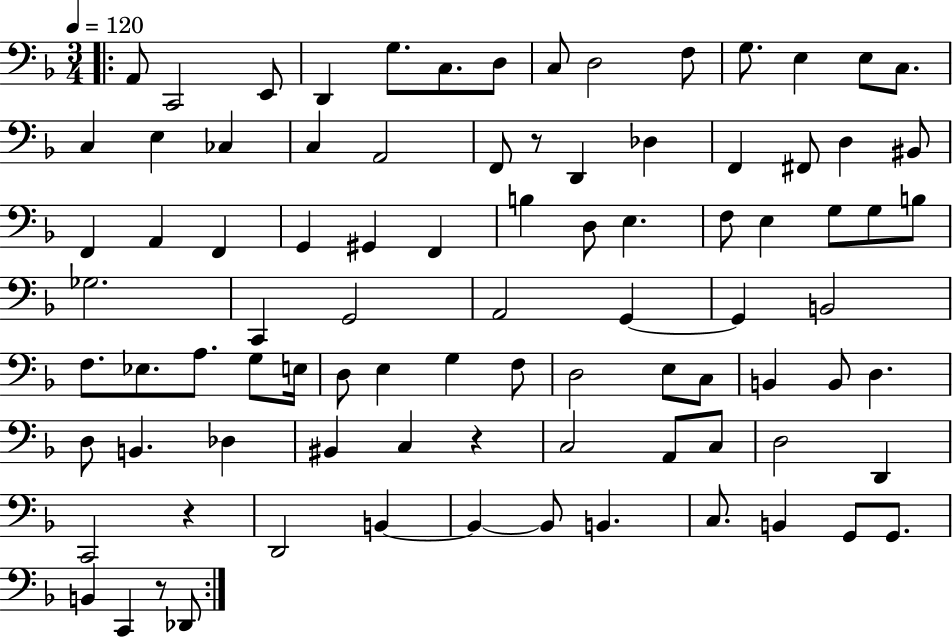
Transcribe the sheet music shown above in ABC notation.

X:1
T:
M:3/4
L:1/8
Q:1/4=120
K:F clef=bass
|: A,, C,,4 E,, | D,,2 G,3/2 C,3/2 D, | C, D,4 F, | G,3/2 E,2 E, C,3/2 |
C,2 E,2 _C,2 | C,2 A,,4 | F,, z D,,2 _D,2 | F,,2 ^F,, D,2 ^B,, |
F,,2 A,,2 F,,2 | G,,2 ^G,,2 F,,2 | =B,2 D, E,3 | F, E,2 G, G, =B, |
_G,6 | C,,2 G,,4 | A,,4 G,,2- | G,,2 =B,,4 |
F,3/2 _E,3/2 A,3/2 G, =E,/2 | D, E,2 G,2 F, | D,4 E, C, | =B,,2 =B,, D,3 |
D, =B,,3 _D,2 | ^B,,2 C,2 z2 | C,4 A,, C, | D,4 D,,2 |
C,,4 z2 | D,,4 =B,,2- | =B,,2- =B,, =B,,3 | C,3/2 =B,,2 G,, G,,3/2 |
=B,,2 C,,2 z _D,, :|